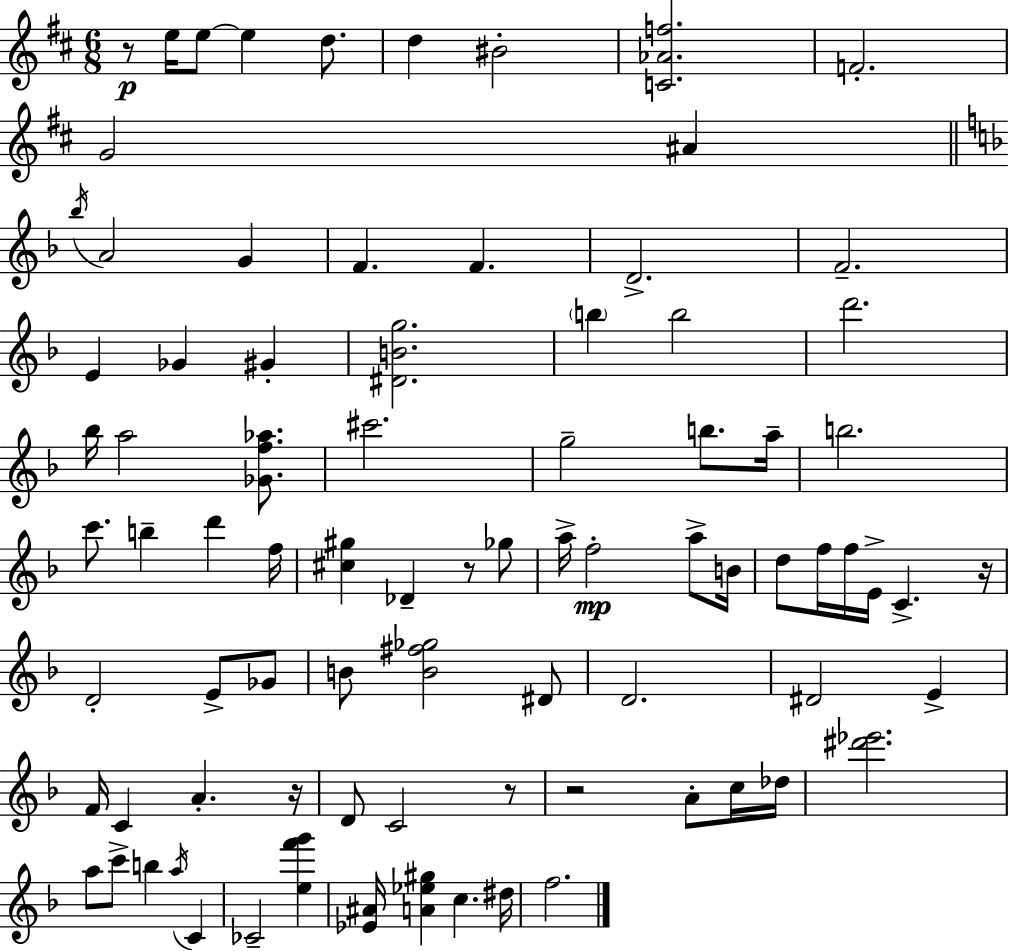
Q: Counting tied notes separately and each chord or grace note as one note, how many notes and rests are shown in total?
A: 84